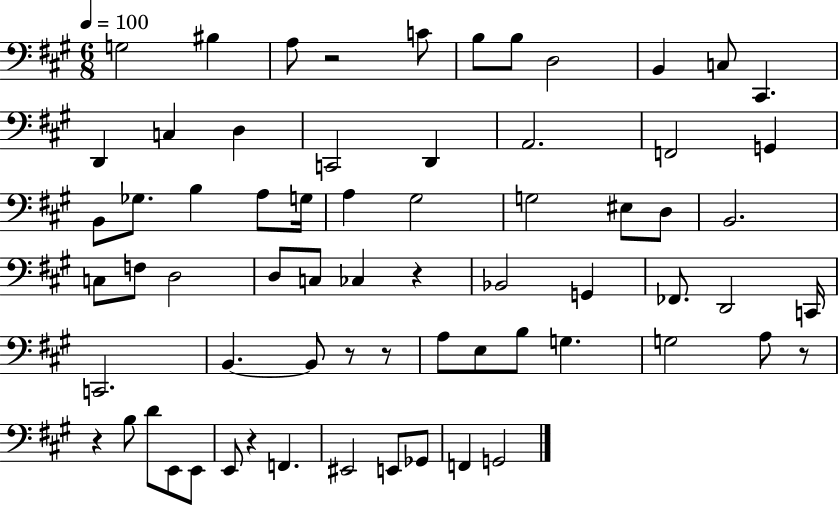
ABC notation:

X:1
T:
M:6/8
L:1/8
Q:1/4=100
K:A clef=bass
=G,4 ^B,2 | A, z4 =C | B, B, D,4 | B,,2 =C, ^C,,3 |
D,,2 =C,2 D,2 | =C,,4 D,,2 | A,,6 | =F,,4 =G,,2 |
B,, _G,3/2 B,2 A, =G,/2 | A,2 G,4 | =G,4 ^E, D, | B,,6 |
=C, =F, D,4 | D, =C, _C,2 z2 | _B,,4 =G,,2 | _F,,3/2 D,,4 =C,,/2 |
=C,,6 | B,,3- B,, z z | A, E, B, =G,3 | =G,4 A, z |
z2 B, D E,, E,, | E,, z2 =F,,3 | ^E,,4 =E,, _G,, | =F,,2 =G,,4 |]